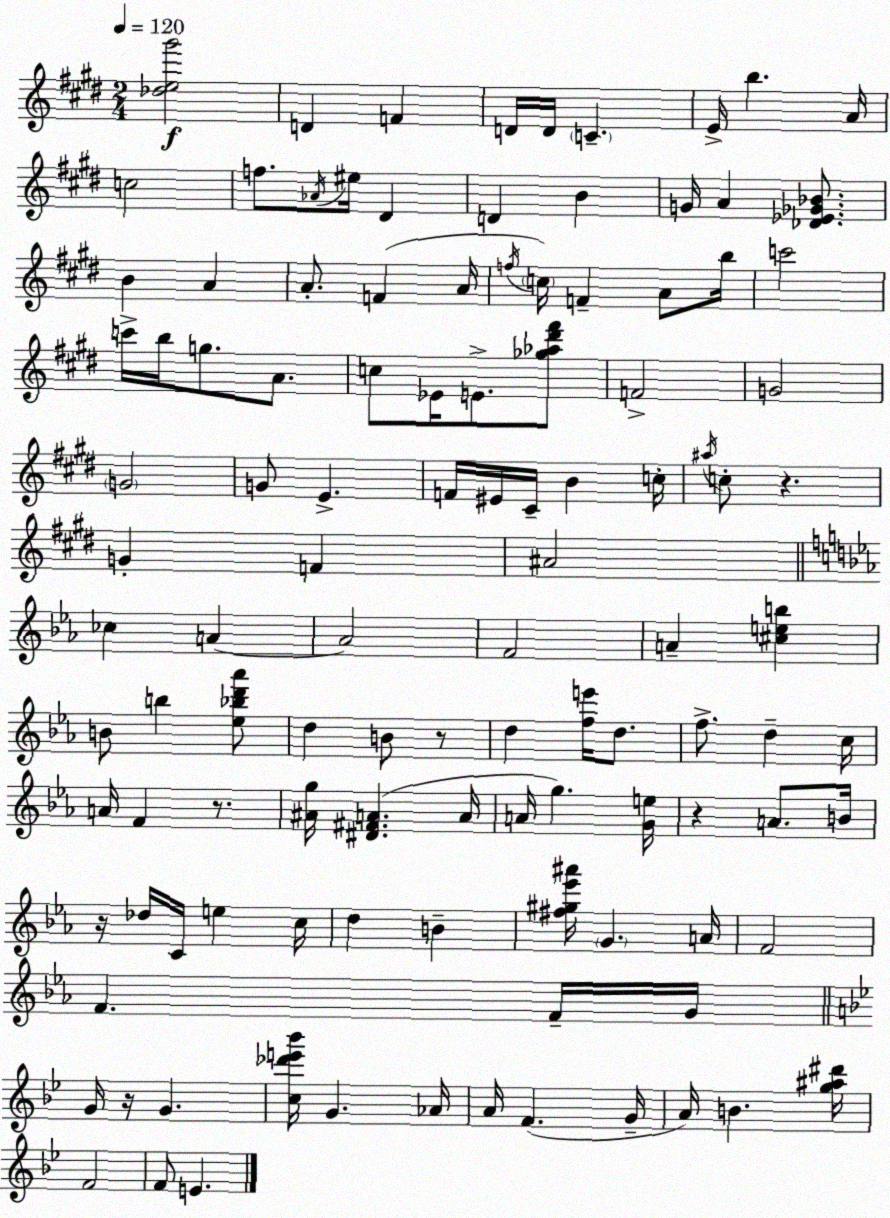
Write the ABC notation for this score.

X:1
T:
M:2/4
L:1/8
Q:1/4=120
K:E
!f![_deg']4 | =D2 =F2 | =D/2 =D/2 !tenuto!=C3 | !accent!E/2 b3 A/2 |
=c4 | =f3/2 {/_A/2} ^e/2 D2 | =D2 B2 | =G/2 A2 [_D_E_G_B]3/2 |
B2 A2 | .A3/2 (=F2 A/2 | {/=f/2} =c/2) !tenuto!=F2 A b/2 | =c'4 |
!accent!=c'/2 b/2 =g3/2 A3/2 | =c _E/2 !accent!=E3/2 [_g_ad'f'] | !accent!=F4 | =G4 |
=G4 | =G !accent!E3 | =F/2 ^E/2 !tenuto!C/2 B2 .=c/2 | {/^a/2} .=c z3 |
.=G2 =F2 | ^A4 ||
K:Cm
_c2 =A2- | =A4 | F4 | !tenuto!=A2 [^c=e=b]2 |
=B =b2 [e_bd'a'] | d2 =B z | d2 [f=e']/2 d3/2 | !accent!f3/2 !tenuto!d2 c/2 |
=A/2 F2 z3/2 | [^Ag]/2 ([^D^F=A]3 =A/2 | =A/2 g3) [G=e]/2 | z2 =A3/2 =B/2 |
z/2 _d/2 C/2 =e2 c/2 | d2 !tenuto!=B2 | [^f^ge'^a']/2 =G3 =A/2 | F4 |
F3 !tenuto!F/2 G/2 ||
K:Bb
G/2 z/2 G3 | [c_d'=e'b']/2 G3 _A/2 | A/2 (F3 !tenuto!G/2 | A/2) =B3 [g^a^d']/2 |
F4 | F =E3 |]